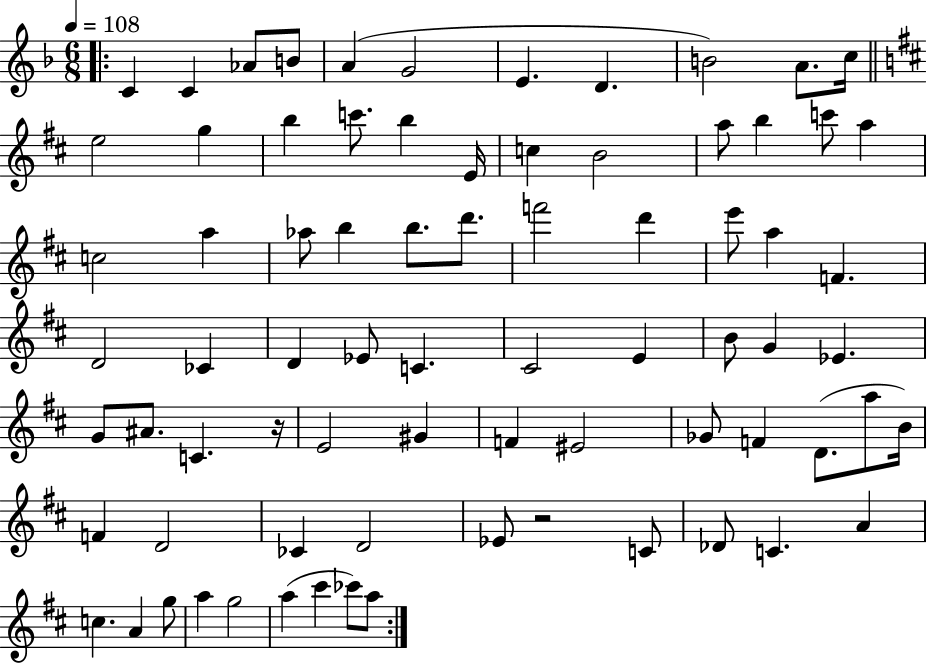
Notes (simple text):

C4/q C4/q Ab4/e B4/e A4/q G4/h E4/q. D4/q. B4/h A4/e. C5/s E5/h G5/q B5/q C6/e. B5/q E4/s C5/q B4/h A5/e B5/q C6/e A5/q C5/h A5/q Ab5/e B5/q B5/e. D6/e. F6/h D6/q E6/e A5/q F4/q. D4/h Cb4/q D4/q Eb4/e C4/q. C#4/h E4/q B4/e G4/q Eb4/q. G4/e A#4/e. C4/q. R/s E4/h G#4/q F4/q E#4/h Gb4/e F4/q D4/e. A5/e B4/s F4/q D4/h Cb4/q D4/h Eb4/e R/h C4/e Db4/e C4/q. A4/q C5/q. A4/q G5/e A5/q G5/h A5/q C#6/q Cb6/e A5/e